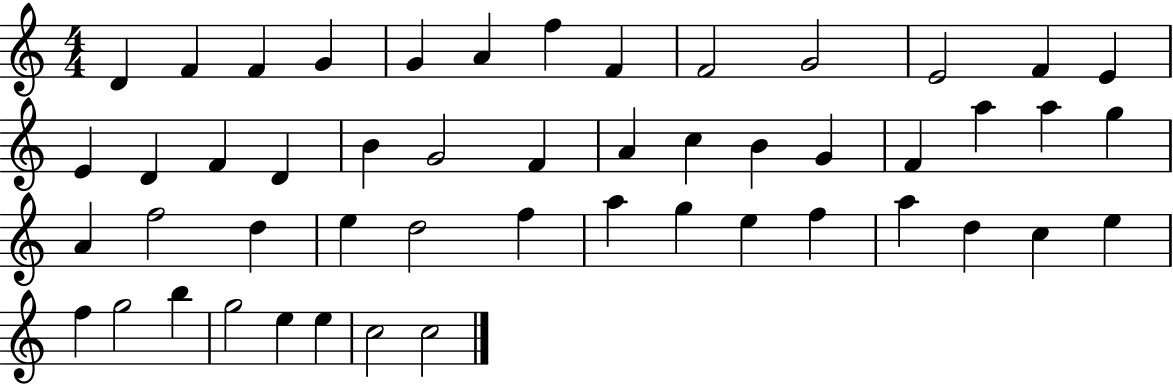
{
  \clef treble
  \numericTimeSignature
  \time 4/4
  \key c \major
  d'4 f'4 f'4 g'4 | g'4 a'4 f''4 f'4 | f'2 g'2 | e'2 f'4 e'4 | \break e'4 d'4 f'4 d'4 | b'4 g'2 f'4 | a'4 c''4 b'4 g'4 | f'4 a''4 a''4 g''4 | \break a'4 f''2 d''4 | e''4 d''2 f''4 | a''4 g''4 e''4 f''4 | a''4 d''4 c''4 e''4 | \break f''4 g''2 b''4 | g''2 e''4 e''4 | c''2 c''2 | \bar "|."
}